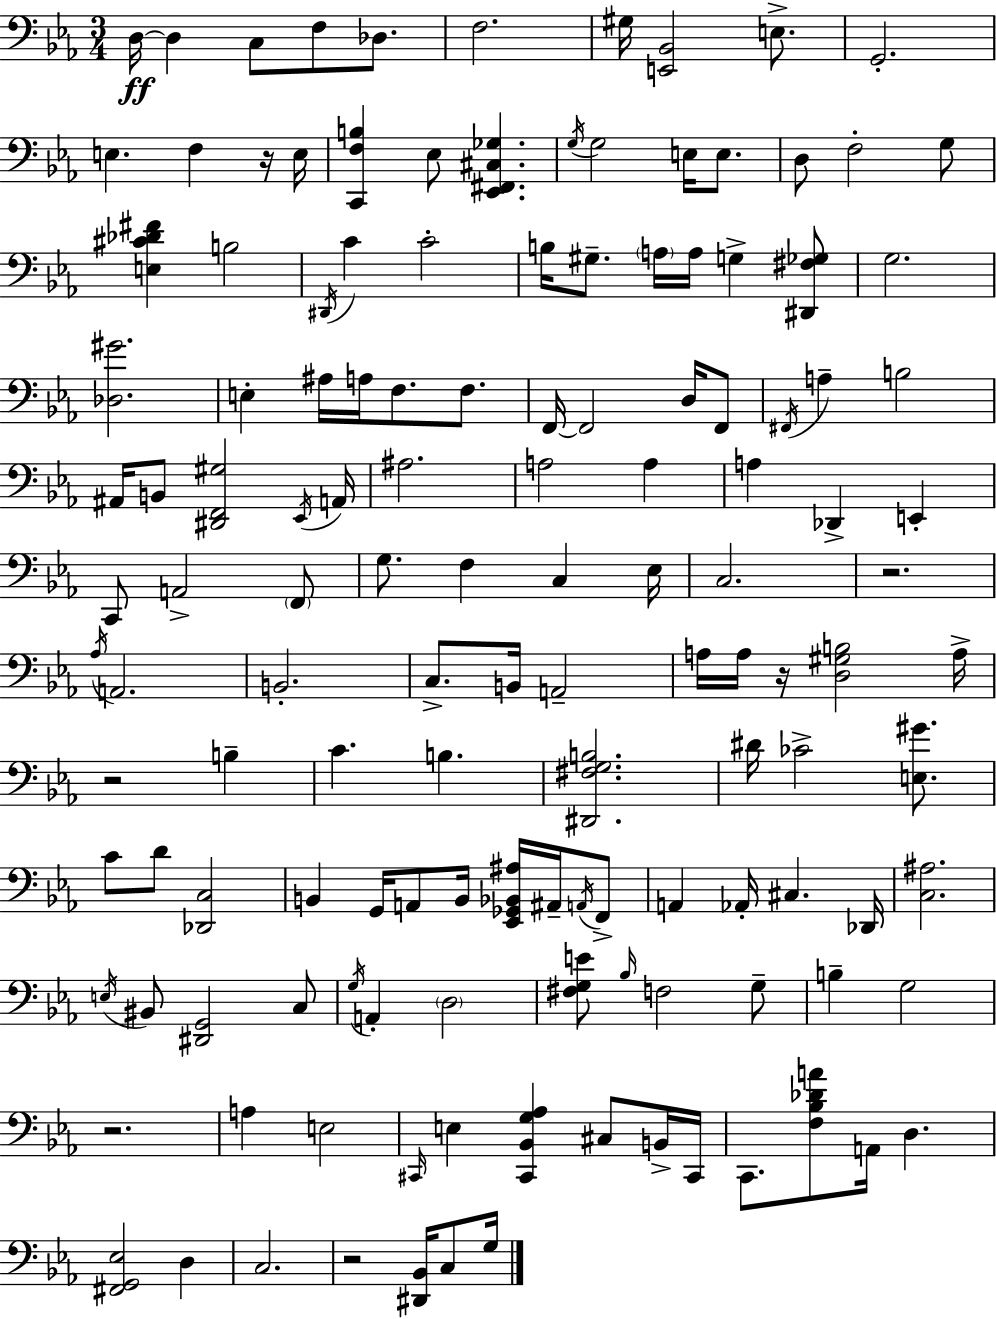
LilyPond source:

{
  \clef bass
  \numericTimeSignature
  \time 3/4
  \key ees \major
  d16~\ff d4 c8 f8 des8. | f2. | gis16 <e, bes,>2 e8.-> | g,2.-. | \break e4. f4 r16 e16 | <c, f b>4 ees8 <ees, fis, cis ges>4. | \acciaccatura { g16 } g2 e16 e8. | d8 f2-. g8 | \break <e cis' des' fis'>4 b2 | \acciaccatura { dis,16 } c'4 c'2-. | b16 gis8.-- \parenthesize a16 a16 g4-> <dis, fis ges>8 | g2. | \break <des gis'>2. | e4-. ais16 a16 f8. f8. | f,16~ f,2 d16 f,8 | \acciaccatura { fis,16 } a4-- b2 | \break ais,16 b,8 <dis, f, gis>2 \acciaccatura { ees,16 } a,16 | ais2. | a2 a4 | a4 des,4-> e,4-. | \break c,8 a,2-> \parenthesize f,8 | g8. f4 c4 ees16 | c2. | r2. | \break \acciaccatura { aes16 } a,2. | b,2.-. | c8.-> b,16 a,2-- | a16 a16 r16 <d gis b>2 a16-> | \break r2 b4-- | c'4. b4. | <dis, fis g b>2. | dis'16 ces'2-> <e gis'>8. | \break c'8 d'8 <des, c>2 | b,4 g,16 a,8 b,16 <ees, ges, bes, ais>16 ais,16-- \acciaccatura { a,16 } f,8-> | a,4 aes,16-. cis4. des,16 | <c ais>2. | \break \acciaccatura { e16 } bis,8 <dis, g,>2 c8 | \acciaccatura { g16 } a,4-. \parenthesize d2 | <fis g e'>8 \grace { bes16 } f2 g8-- | b4-- g2 | \break r2. | a4 e2 | \grace { cis,16 } e4 <cis, bes, g aes>4 cis8 b,16-> cis,16 | c,8. <f bes des' a'>8 a,16 d4. | \break <fis, g, ees>2 d4 | c2. | r2 <dis, bes,>16 c8 g16 | \bar "|."
}